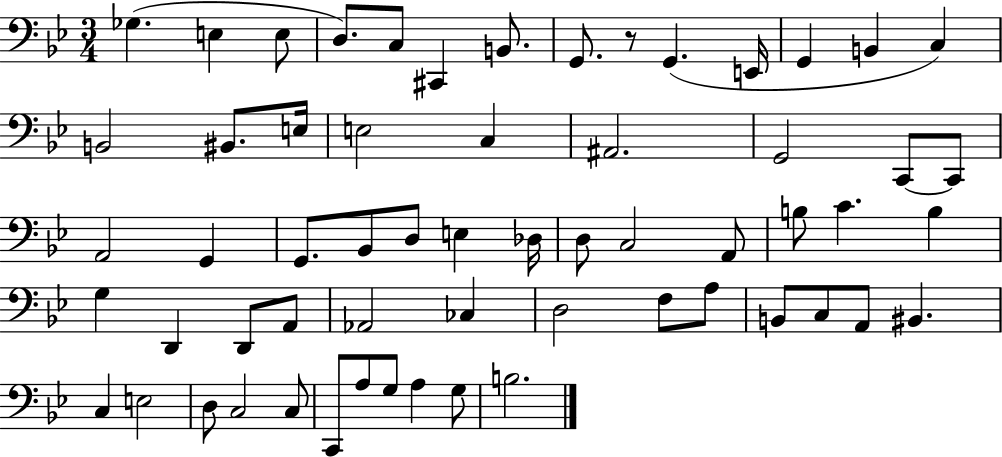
Gb3/q. E3/q E3/e D3/e. C3/e C#2/q B2/e. G2/e. R/e G2/q. E2/s G2/q B2/q C3/q B2/h B#2/e. E3/s E3/h C3/q A#2/h. G2/h C2/e C2/e A2/h G2/q G2/e. Bb2/e D3/e E3/q Db3/s D3/e C3/h A2/e B3/e C4/q. B3/q G3/q D2/q D2/e A2/e Ab2/h Cb3/q D3/h F3/e A3/e B2/e C3/e A2/e B#2/q. C3/q E3/h D3/e C3/h C3/e C2/e A3/e G3/e A3/q G3/e B3/h.